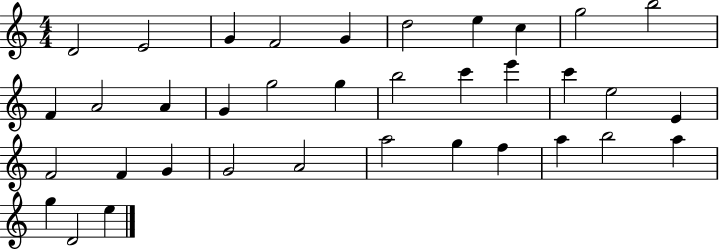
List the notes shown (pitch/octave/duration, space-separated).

D4/h E4/h G4/q F4/h G4/q D5/h E5/q C5/q G5/h B5/h F4/q A4/h A4/q G4/q G5/h G5/q B5/h C6/q E6/q C6/q E5/h E4/q F4/h F4/q G4/q G4/h A4/h A5/h G5/q F5/q A5/q B5/h A5/q G5/q D4/h E5/q